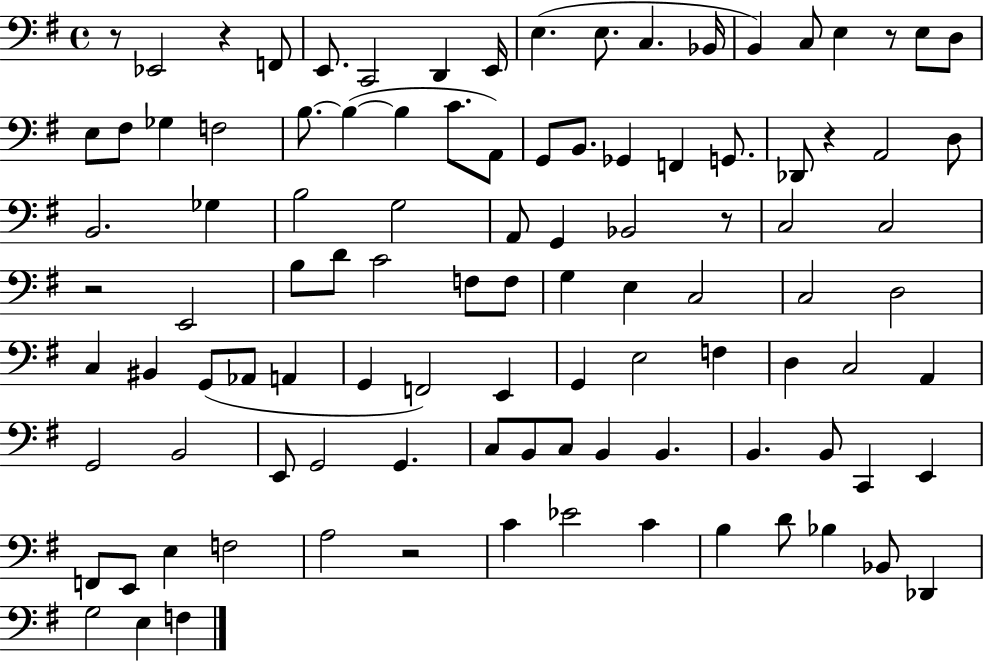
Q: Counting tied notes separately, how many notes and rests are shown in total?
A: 103